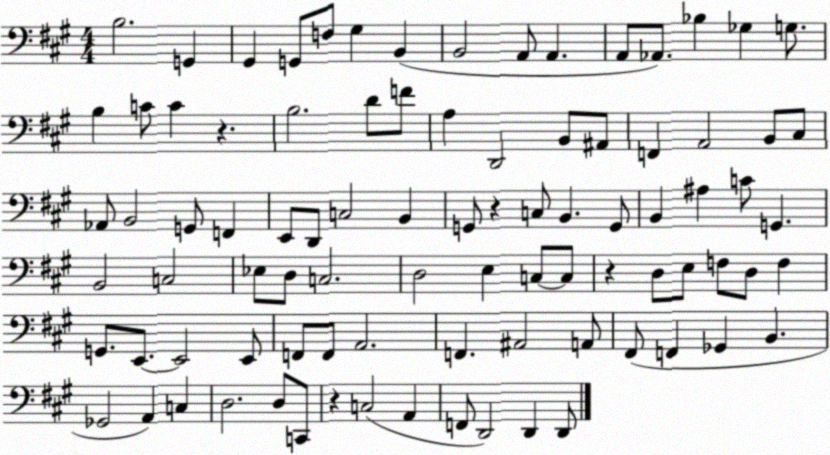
X:1
T:
M:4/4
L:1/8
K:A clef=bass
B,6 =G,,2 | G,,2 =G,, =F, ^G,2 (B,,2 | B,,4 A,, A,,3 | A,, _A,,3/2) _B,2 _G,2 =G,3/2 |
B,2 =C =C2 z3 | B,6 D =F | A,2 D,,4 B,, ^A,, | =F,,2 A,,4 B,, C, |
_A,, B,,4 =G,, =F,,2 | E,, D,, =C,4 B,,2 | =G,, z2 =C, B,,3 =G,, | B,,2 ^A,2 =C =G,,3 |
B,,4 =C,4 | _E, D, =C,6 | D,4 E,2 =C,- =C, | z2 D, E, =F, D, =F,2 |
=G,,3/2 E,,3/2- E,,4 E,, | =F,, =F,, A,,6 | =F,,3 ^A,,4 =A,, | (F,, =F,,2 _G,,2 B,,3 |
_G,,4 A,,2) =C,2 | D,6 D, =C,, | z2 (=C,4 A,,2 | =F,, D,,4) D,,2 D,, |]